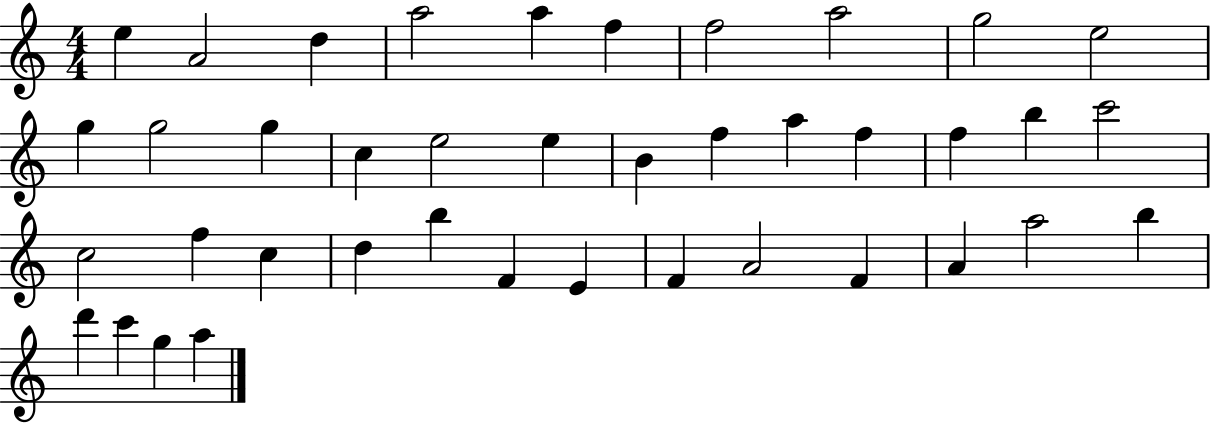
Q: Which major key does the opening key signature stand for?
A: C major